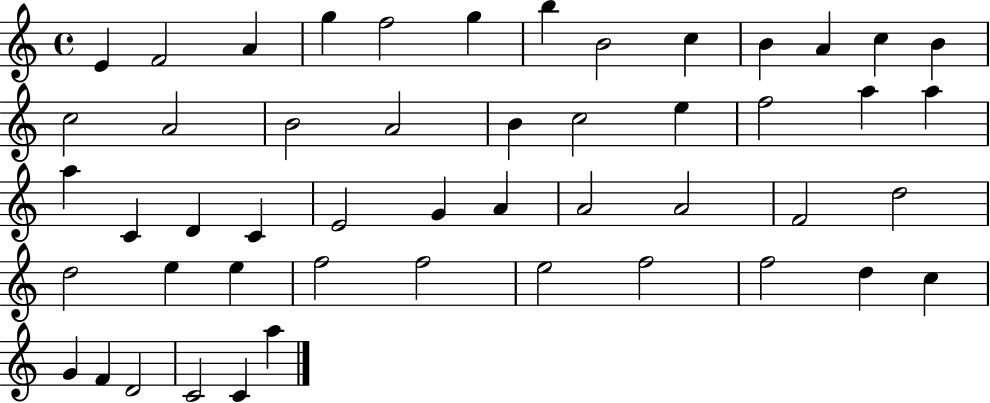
{
  \clef treble
  \time 4/4
  \defaultTimeSignature
  \key c \major
  e'4 f'2 a'4 | g''4 f''2 g''4 | b''4 b'2 c''4 | b'4 a'4 c''4 b'4 | \break c''2 a'2 | b'2 a'2 | b'4 c''2 e''4 | f''2 a''4 a''4 | \break a''4 c'4 d'4 c'4 | e'2 g'4 a'4 | a'2 a'2 | f'2 d''2 | \break d''2 e''4 e''4 | f''2 f''2 | e''2 f''2 | f''2 d''4 c''4 | \break g'4 f'4 d'2 | c'2 c'4 a''4 | \bar "|."
}